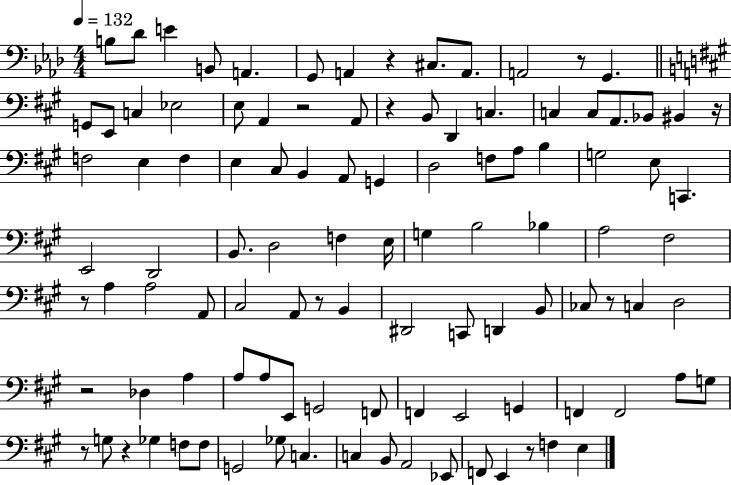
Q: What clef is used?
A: bass